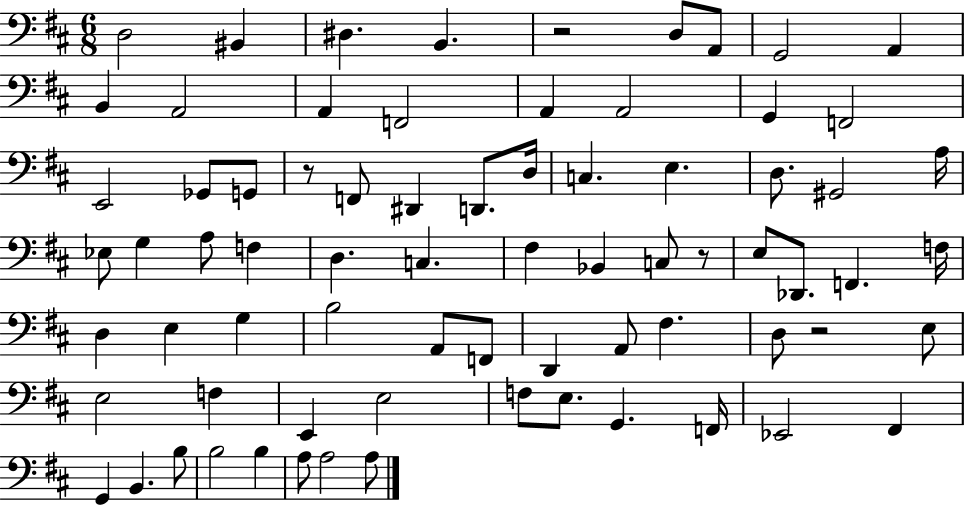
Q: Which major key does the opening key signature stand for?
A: D major